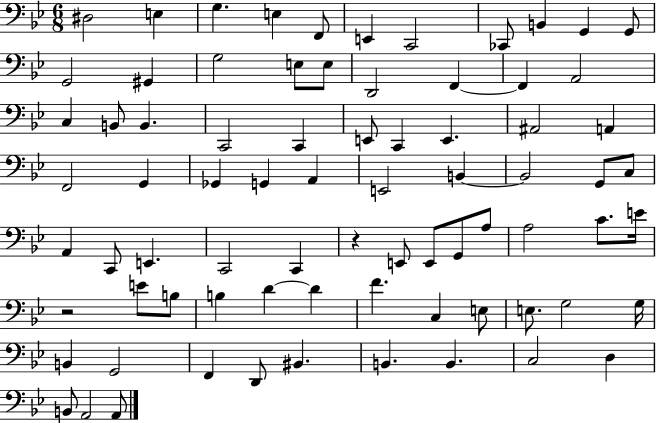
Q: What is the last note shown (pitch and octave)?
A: A2